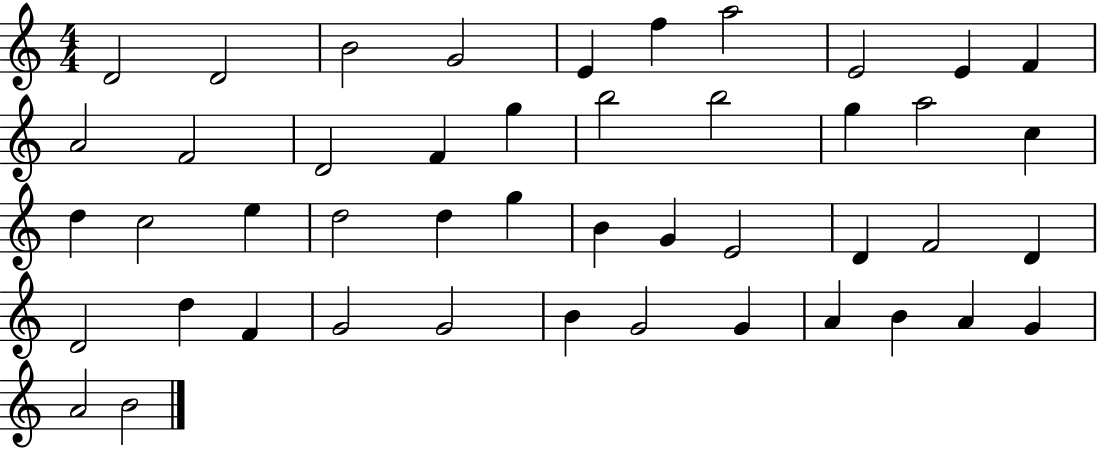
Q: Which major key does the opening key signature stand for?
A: C major